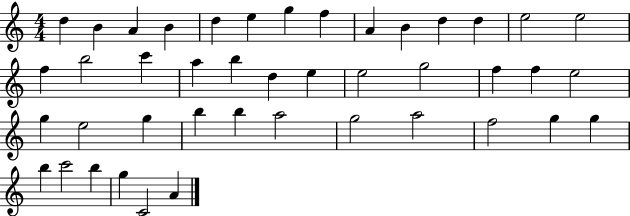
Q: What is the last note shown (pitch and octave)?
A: A4